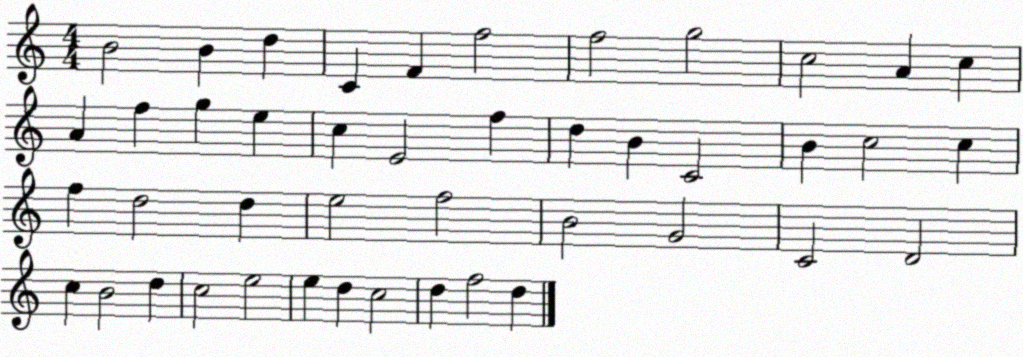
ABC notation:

X:1
T:
M:4/4
L:1/8
K:C
B4 B2 d2 | C2 F2 f4 | f4 g4 | c4 A2 c2 |
A2 f2 g2 e2 | c2 E4 f2 | d2 B2 C4 | B2 c4 c2 |
f2 d4 d2 | e4 f4 | B4 G4 | C4 D4 |
c2 B4 d2 | c4 e4 | e2 d2 c4 | d2 f4 d2 |]